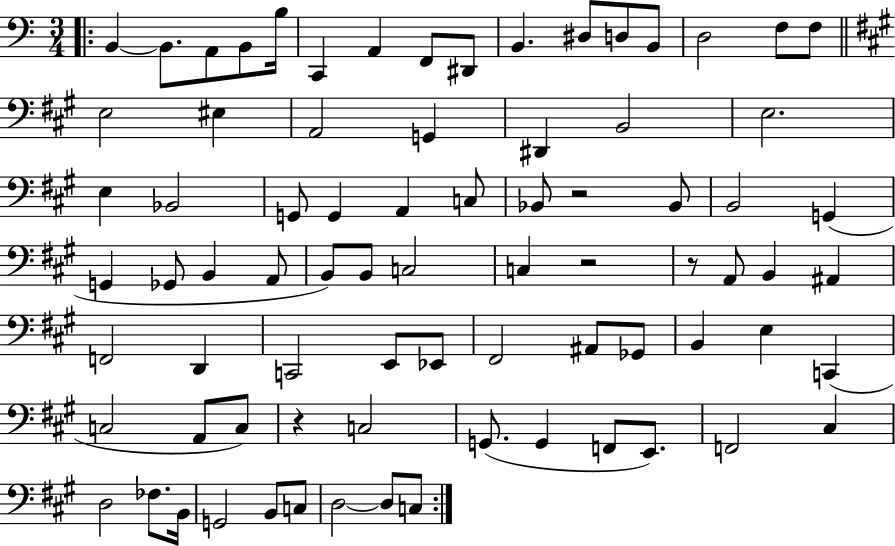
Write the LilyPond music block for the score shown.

{
  \clef bass
  \numericTimeSignature
  \time 3/4
  \key c \major
  \repeat volta 2 { \bar ".|:" b,4~ b,8. a,8 b,8 b16 | c,4 a,4 f,8 dis,8 | b,4. dis8 d8 b,8 | d2 f8 f8 | \break \bar "||" \break \key a \major e2 eis4 | a,2 g,4 | dis,4 b,2 | e2. | \break e4 bes,2 | g,8 g,4 a,4 c8 | bes,8 r2 bes,8 | b,2 g,4( | \break g,4 ges,8 b,4 a,8 | b,8) b,8 c2 | c4 r2 | r8 a,8 b,4 ais,4 | \break f,2 d,4 | c,2 e,8 ees,8 | fis,2 ais,8 ges,8 | b,4 e4 c,4( | \break c2 a,8 c8) | r4 c2 | g,8.( g,4 f,8 e,8.) | f,2 cis4 | \break d2 fes8. b,16 | g,2 b,8 c8 | d2~ d8 c8 | }
}